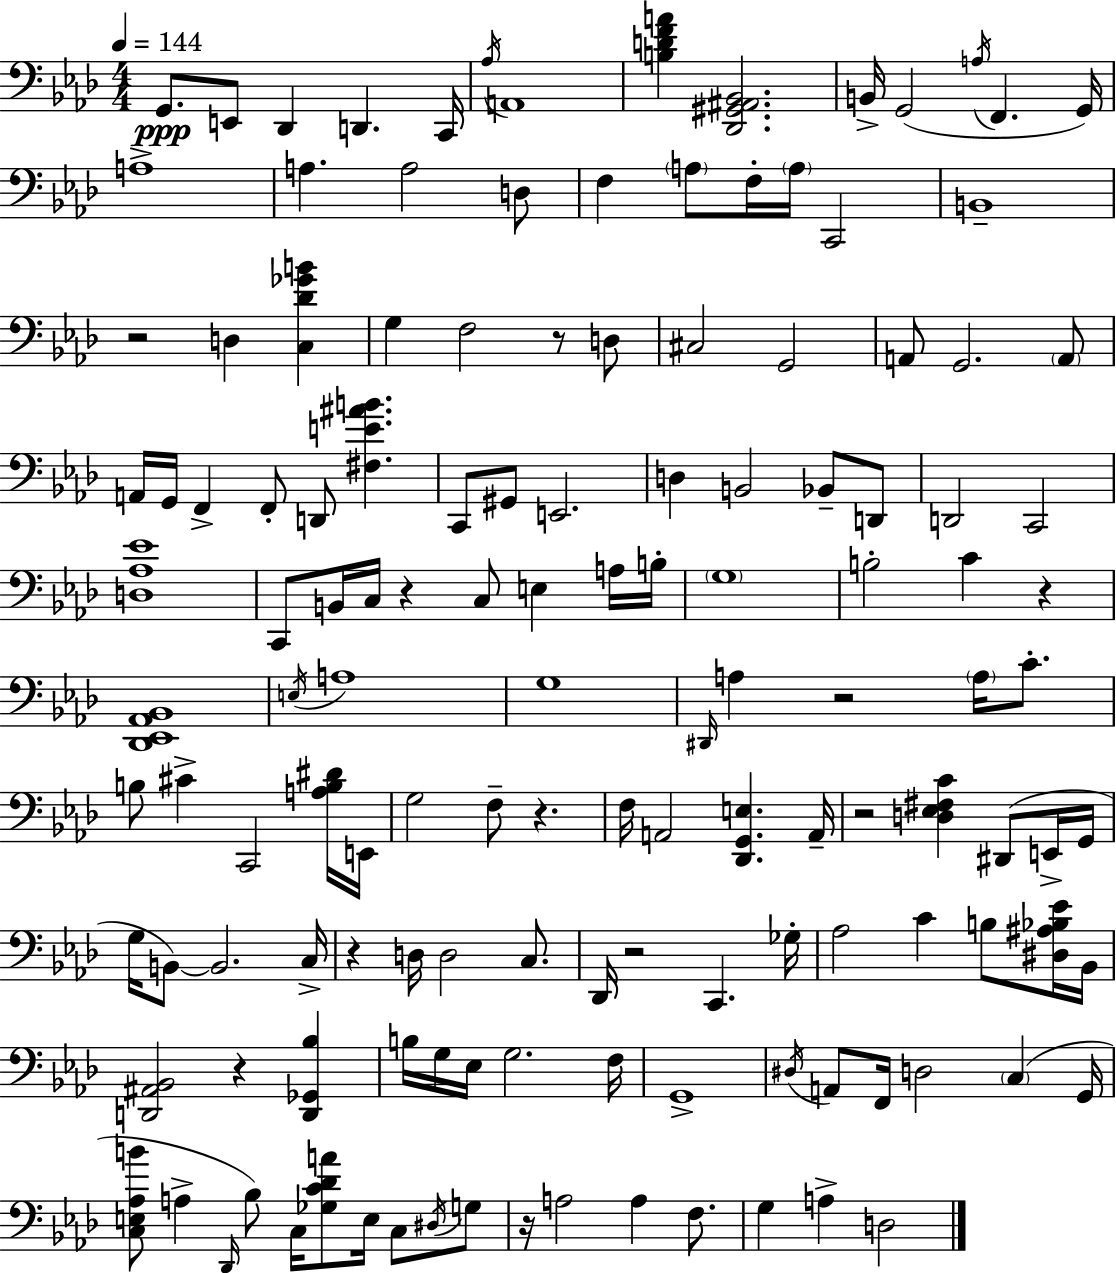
G2/e. E2/e Db2/q D2/q. C2/s {Ab3/s} A2/w [B3,D4,F4,A4]/q [Db2,G#2,A#2,Bb2]/h. B2/s G2/h {A3/s} F2/q. G2/s A3/w A3/q. A3/h D3/e F3/q A3/e F3/s A3/s C2/h B2/w R/h D3/q [C3,Db4,Gb4,B4]/q G3/q F3/h R/e D3/e C#3/h G2/h A2/e G2/h. A2/e A2/s G2/s F2/q F2/e D2/e [F#3,E4,A#4,B4]/q. C2/e G#2/e E2/h. D3/q B2/h Bb2/e D2/e D2/h C2/h [D3,Ab3,Eb4]/w C2/e B2/s C3/s R/q C3/e E3/q A3/s B3/s G3/w B3/h C4/q R/q [Db2,Eb2,Ab2,Bb2]/w {E3/s} A3/w G3/w {D#2/s} A3/q R/h A3/s C4/e. B3/e C#4/q C2/h [A3,B3,D#4]/s E2/s G3/h F3/e R/q. F3/s A2/h [Db2,G2,E3]/q. A2/s R/h [D3,Eb3,F#3,C4]/q D#2/e E2/s G2/s G3/s B2/e B2/h. C3/s R/q D3/s D3/h C3/e. Db2/s R/h C2/q. Gb3/s Ab3/h C4/q B3/e [D#3,A#3,Bb3,Eb4]/s Bb2/s [D2,A#2,Bb2]/h R/q [D2,Gb2,Bb3]/q B3/s G3/s Eb3/s G3/h. F3/s G2/w {D#3/s} A2/e F2/s D3/h C3/q G2/s [C3,E3,Ab3,B4]/e A3/q {Db2/s} Bb3/e C3/s [Gb3,C4,Db4,A4]/e E3/s C3/e {D#3/s} G3/e R/s A3/h A3/q F3/e. G3/q A3/q D3/h